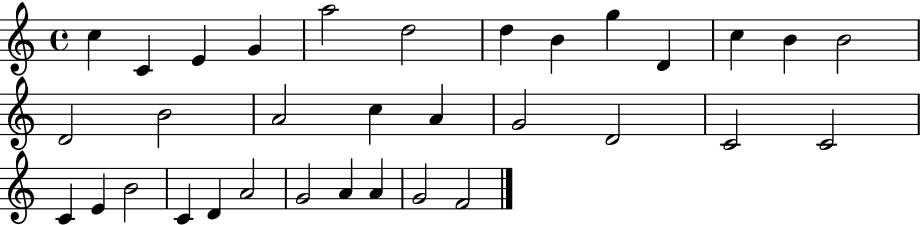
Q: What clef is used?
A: treble